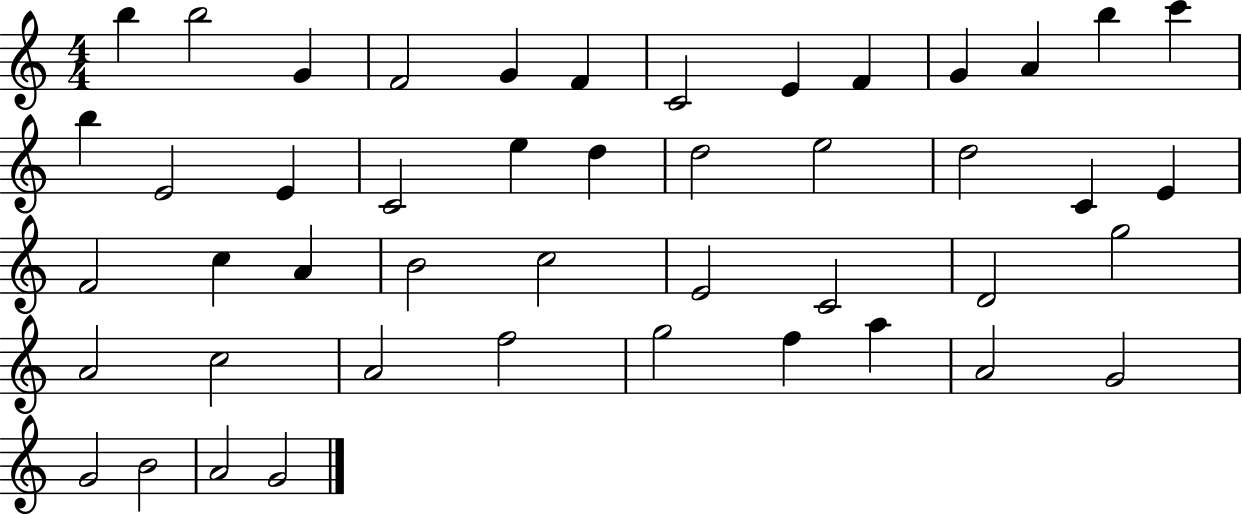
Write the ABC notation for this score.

X:1
T:
M:4/4
L:1/8
K:C
b2 b4 G2 | F4 G2 F2 | C4 E2 F2 | G2 A2 b2 c'2 |
b2 E4 E2 | C4 e2 d2 | d4 e4 | d4 C2 E2 |
F4 c2 A2 | B4 c4 | E4 C4 | D4 g4 |
A4 c4 | A4 f4 | g4 f2 a2 | A4 G4 |
G4 B4 | A4 G4 |]